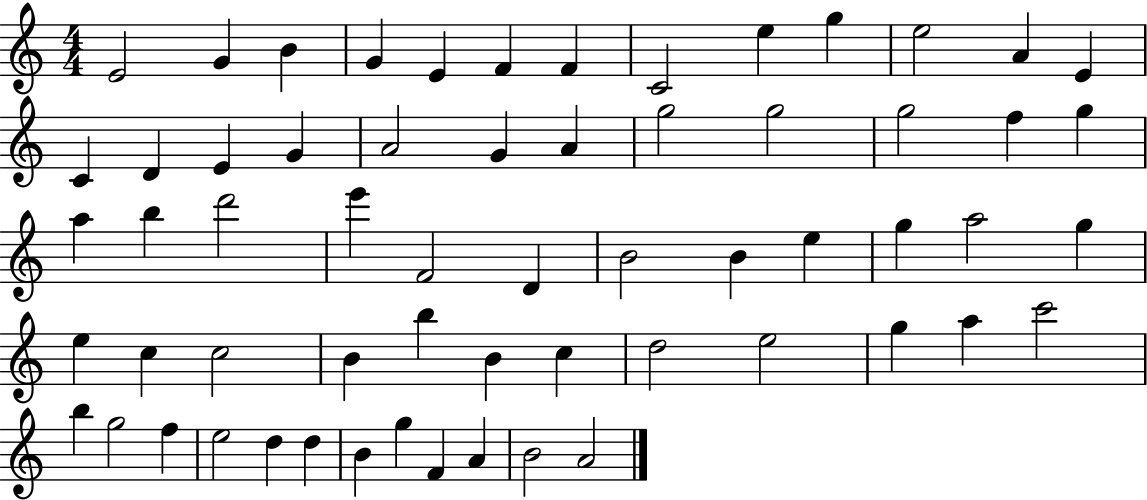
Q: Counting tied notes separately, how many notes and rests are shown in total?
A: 61